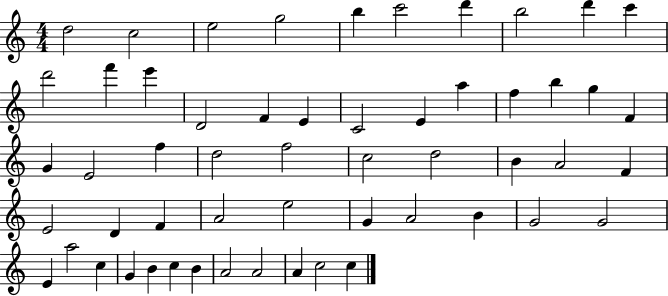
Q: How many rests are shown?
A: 0